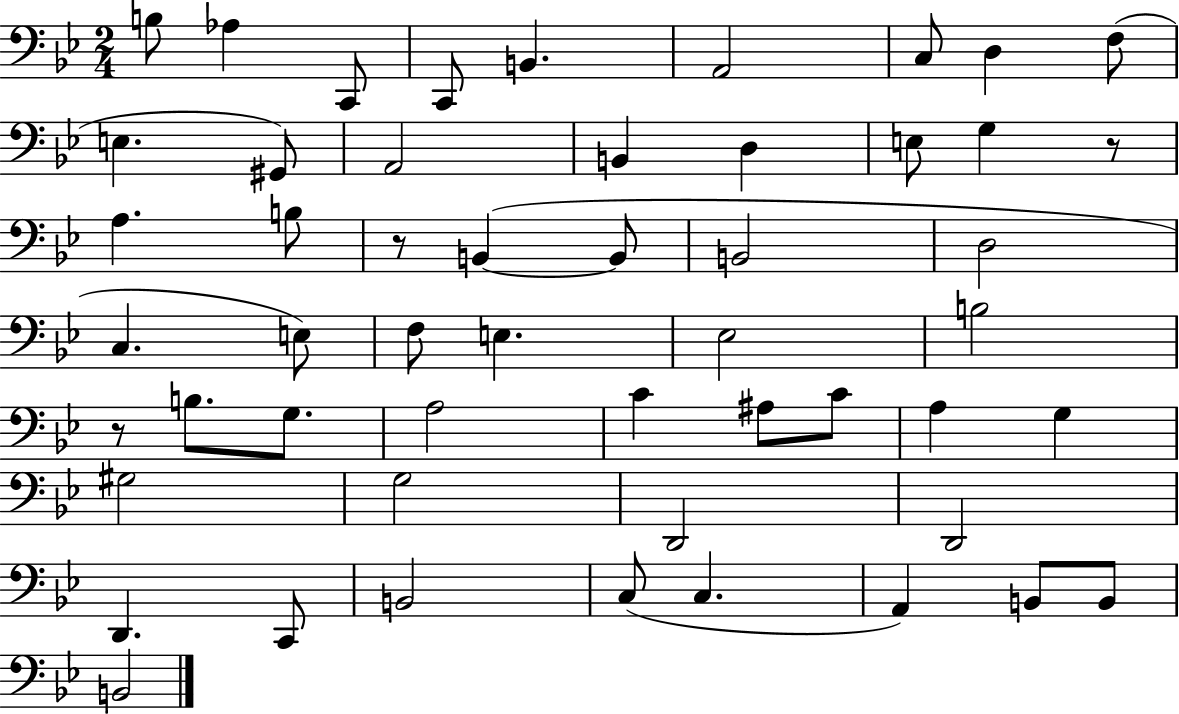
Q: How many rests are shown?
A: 3